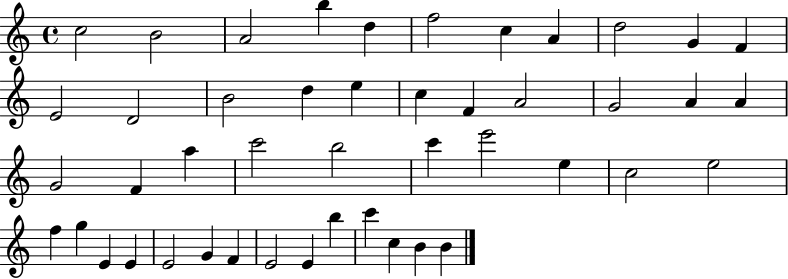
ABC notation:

X:1
T:
M:C
L:1/8
K:C
c4 B4 | A4 b2 d2 | f4 c2 A2 | d4 G2 F2 |
E4 D4 | B4 d2 e2 | c2 F2 A4 | G4 A2 A2 |
G4 F2 a2 | c'4 b4 | c'2 e'4 e2 | c4 e4 |
f2 g2 E2 E2 | E4 G2 F2 | E4 E2 b2 | c'2 c2 B2 B2 |]